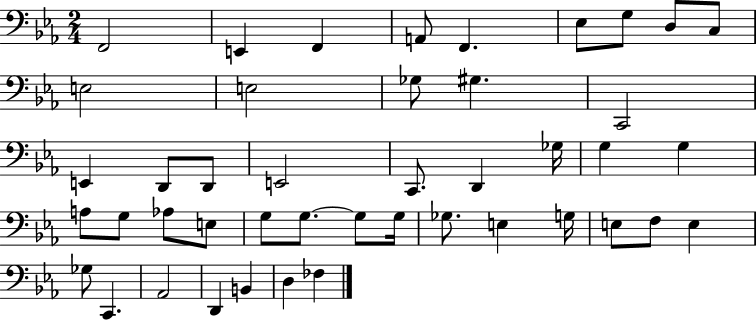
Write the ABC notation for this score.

X:1
T:
M:2/4
L:1/8
K:Eb clef=bass
F,,4 | =E,,2 F,,2 | =A,, F,,3 | E, G, D, C, |
=E,4 | =E,4 | _G, ^G,3 | C,,4 |
=E,,2 D,, D,, | =E,,4 | C,,3/2 D,,2 _G,/2 | G,2 G,2 |
=A, G, _A, =E, | G, G,3/2- G, G,/2 | _G,3/2 =E,2 =G,/2 | =E, F, =E,2 |
_G, C,,3 | A,,4 | D,,2 =B,,2 | D,2 _F,2 |]